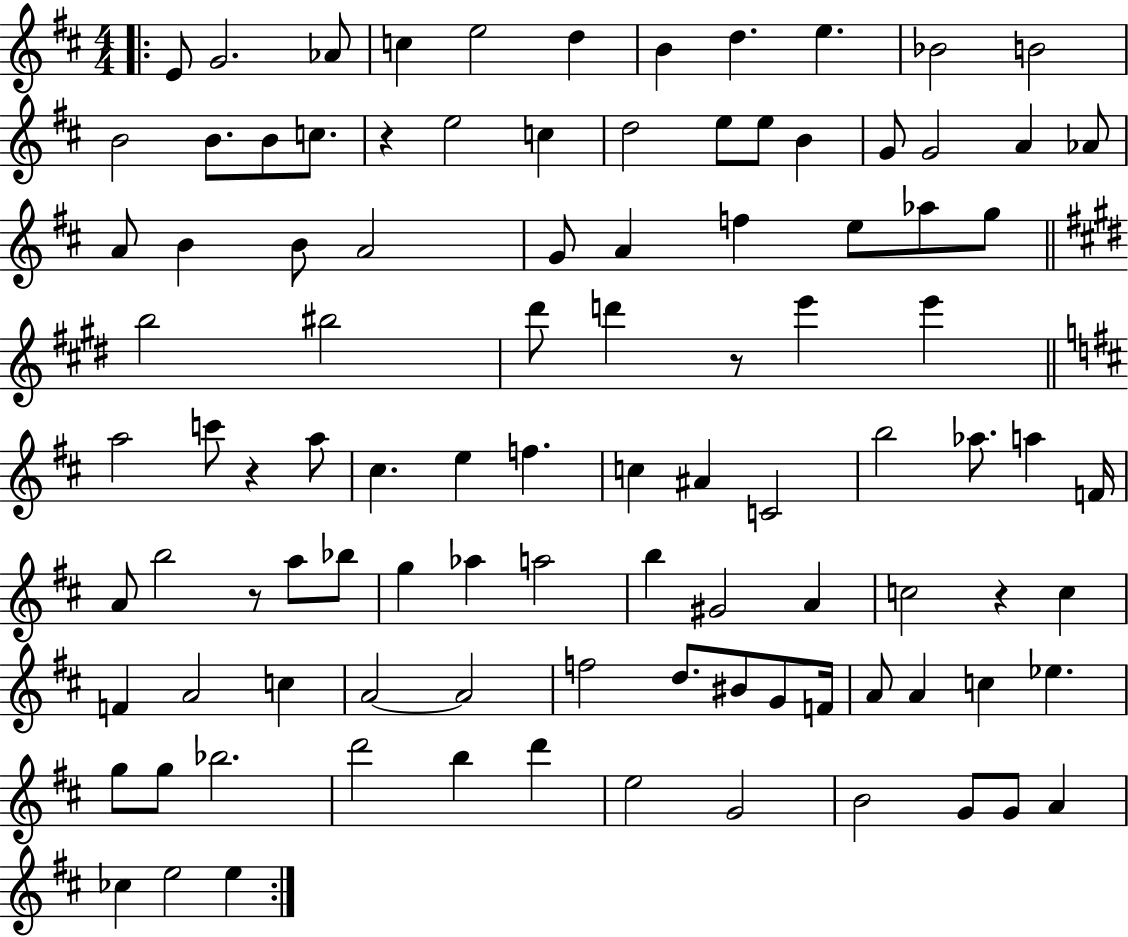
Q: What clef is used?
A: treble